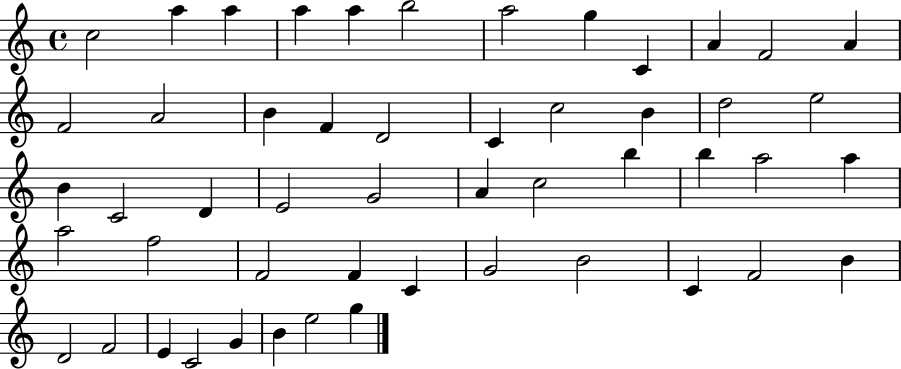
{
  \clef treble
  \time 4/4
  \defaultTimeSignature
  \key c \major
  c''2 a''4 a''4 | a''4 a''4 b''2 | a''2 g''4 c'4 | a'4 f'2 a'4 | \break f'2 a'2 | b'4 f'4 d'2 | c'4 c''2 b'4 | d''2 e''2 | \break b'4 c'2 d'4 | e'2 g'2 | a'4 c''2 b''4 | b''4 a''2 a''4 | \break a''2 f''2 | f'2 f'4 c'4 | g'2 b'2 | c'4 f'2 b'4 | \break d'2 f'2 | e'4 c'2 g'4 | b'4 e''2 g''4 | \bar "|."
}